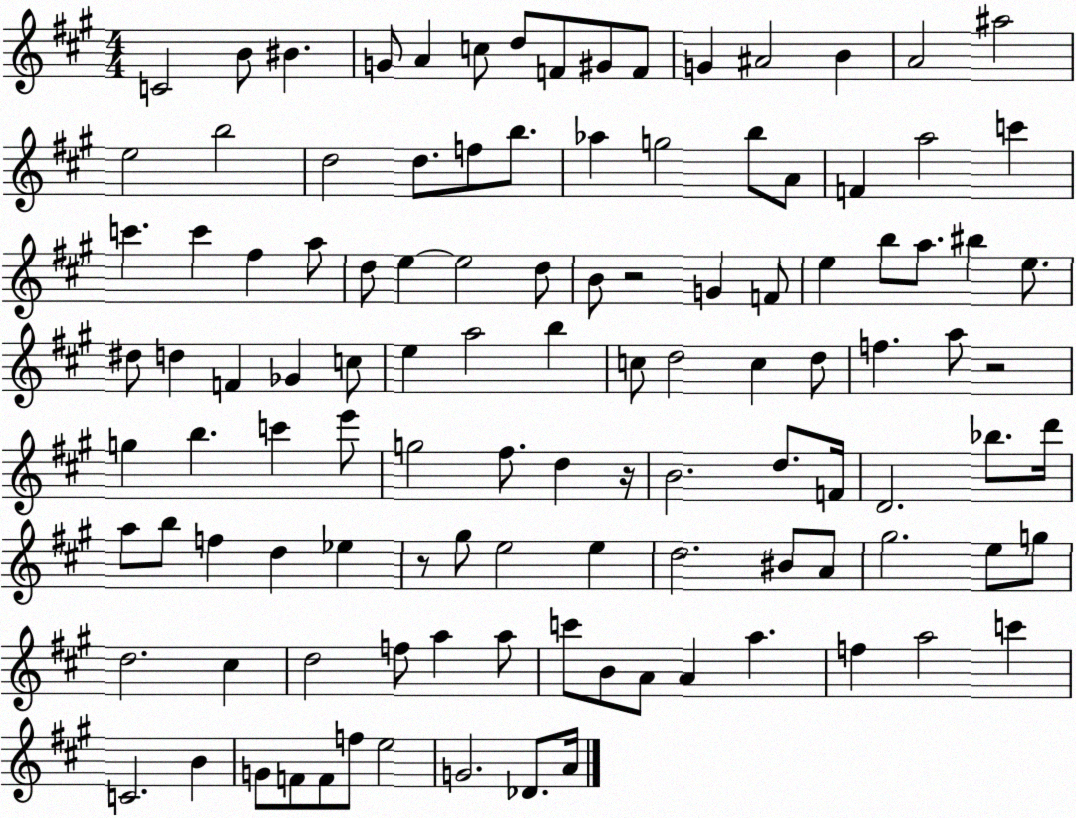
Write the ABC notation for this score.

X:1
T:
M:4/4
L:1/8
K:A
=C4 B ^B3 | =G A2 =c d =F ^G =F | =G2 ^A4 B2 | A4 ^a4 |
e4 b4 | d4 d3/2 =f b3/2 | _a2 =g4 b =A | =F2 a4 =c'2 |
=c'3 =c'2 f2 a | d e2- e4 d | B z4 =G2 =F | e2 b a3/2 ^b2 e3/2 |
^d =d2 =F2 _G2 =c | e2 a4 b2 | =c d4 =c2 d | =f3 a z4 |
=g2 b3 =c'2 e' | =g4 f3/2 d2 z/2 | B6 d3/2 =F/2 | D6 _b3/2 d'/2 |
a b =f2 d2 _e2 | z g e4 e2 | d6 ^B A | g6 e =g |
d6 c2 | d4 =f a2 a | =c' B A A2 a3 | =f2 a4 =c'2 |
=C6 B2 | =G =F =F =f e4 | =G6 _D3/2 A/2 |]